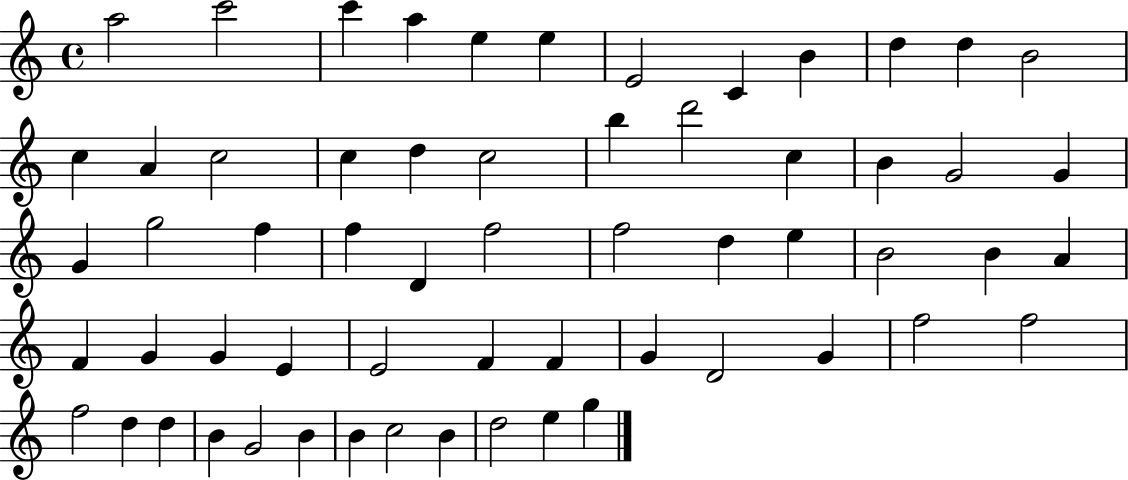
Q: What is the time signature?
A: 4/4